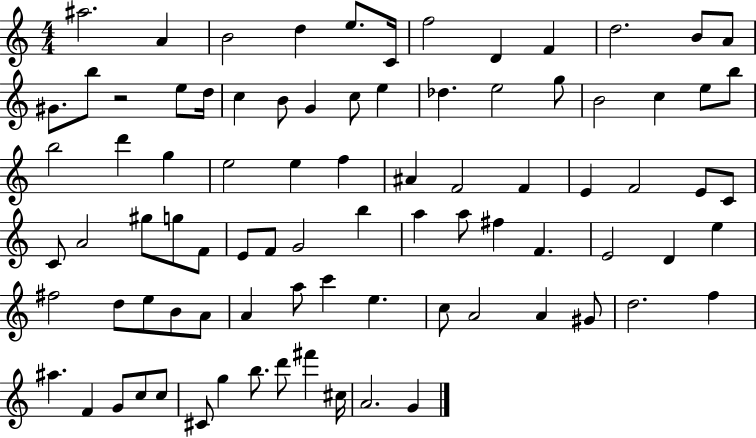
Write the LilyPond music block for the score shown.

{
  \clef treble
  \numericTimeSignature
  \time 4/4
  \key c \major
  ais''2. a'4 | b'2 d''4 e''8. c'16 | f''2 d'4 f'4 | d''2. b'8 a'8 | \break gis'8. b''8 r2 e''8 d''16 | c''4 b'8 g'4 c''8 e''4 | des''4. e''2 g''8 | b'2 c''4 e''8 b''8 | \break b''2 d'''4 g''4 | e''2 e''4 f''4 | ais'4 f'2 f'4 | e'4 f'2 e'8 c'8 | \break c'8 a'2 gis''8 g''8 f'8 | e'8 f'8 g'2 b''4 | a''4 a''8 fis''4 f'4. | e'2 d'4 e''4 | \break fis''2 d''8 e''8 b'8 a'8 | a'4 a''8 c'''4 e''4. | c''8 a'2 a'4 gis'8 | d''2. f''4 | \break ais''4. f'4 g'8 c''8 c''8 | cis'8 g''4 b''8. d'''8 fis'''4 cis''16 | a'2. g'4 | \bar "|."
}